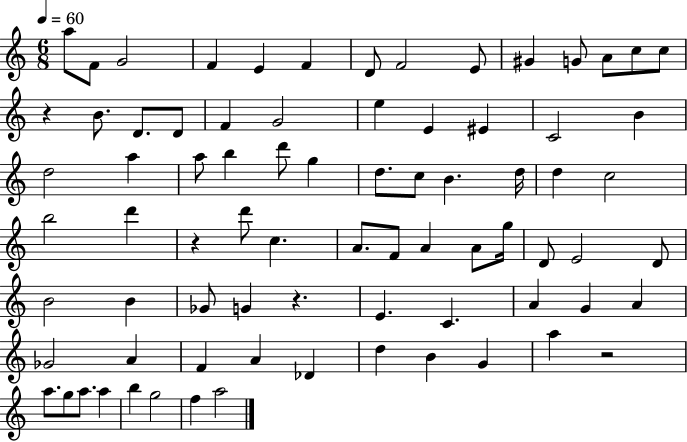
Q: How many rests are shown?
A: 4